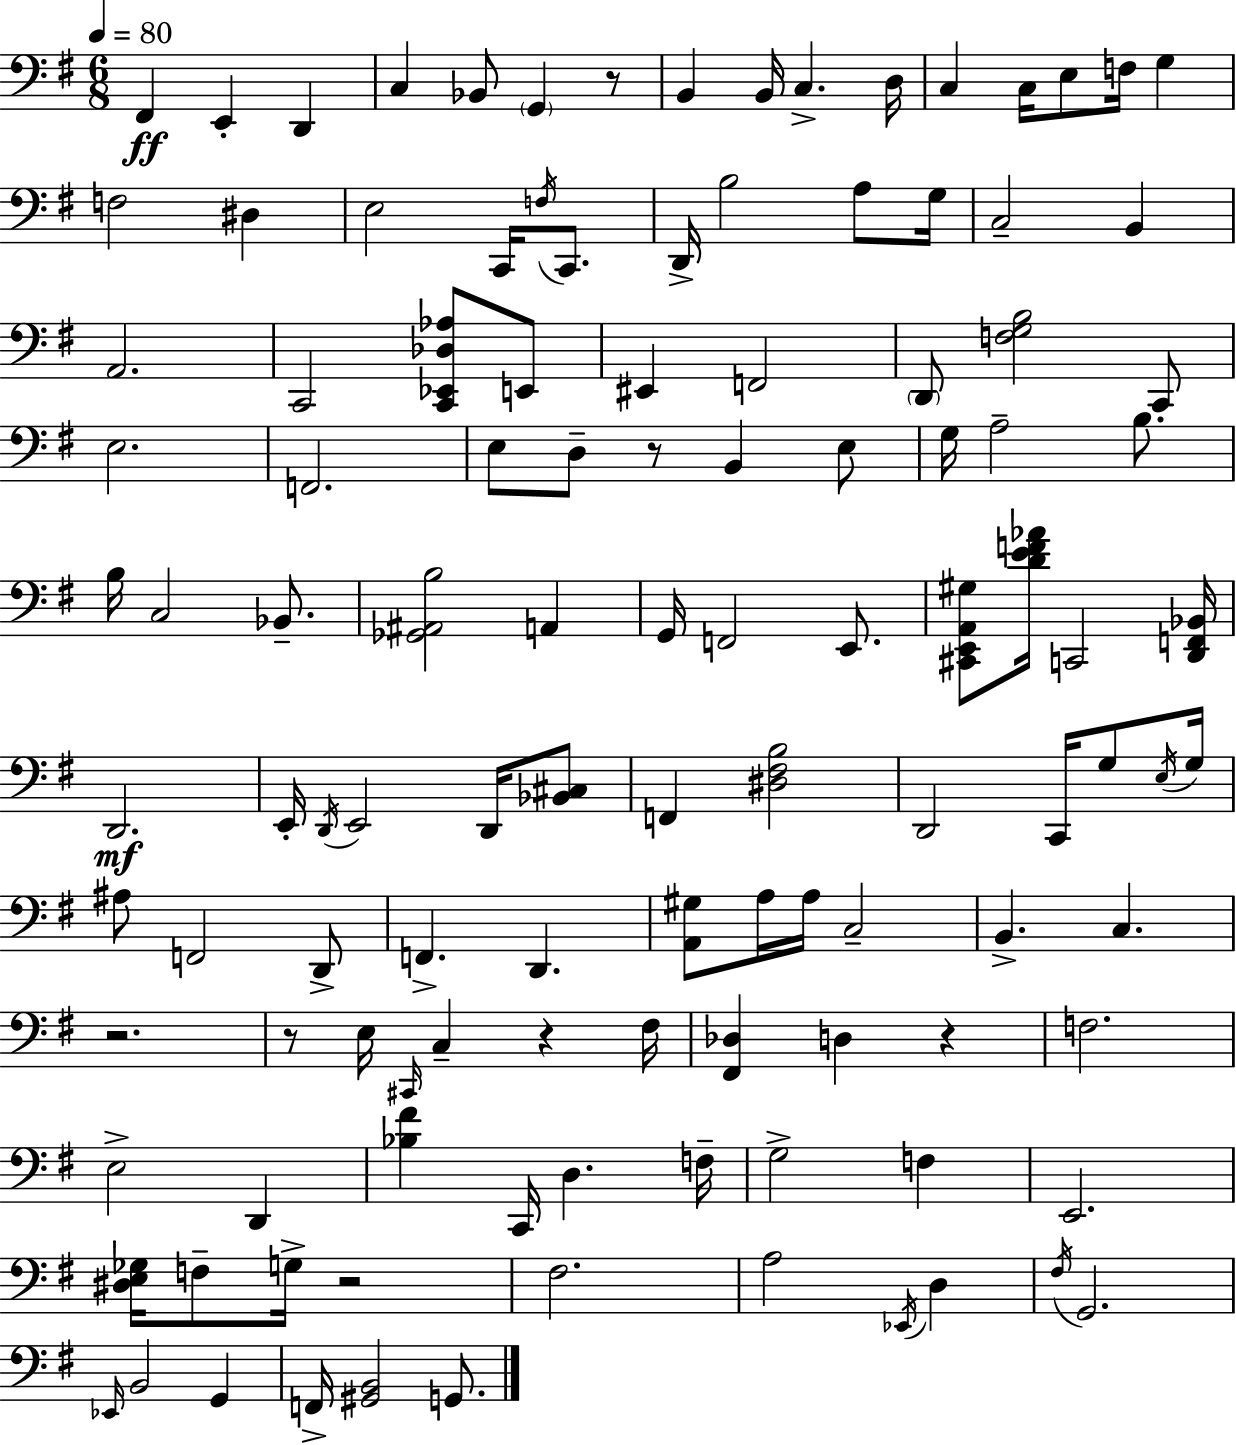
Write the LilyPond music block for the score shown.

{
  \clef bass
  \numericTimeSignature
  \time 6/8
  \key g \major
  \tempo 4 = 80
  fis,4\ff e,4-. d,4 | c4 bes,8 \parenthesize g,4 r8 | b,4 b,16 c4.-> d16 | c4 c16 e8 f16 g4 | \break f2 dis4 | e2 c,16 \acciaccatura { f16 } c,8. | d,16-> b2 a8 g16 | c2-- b,4 | \break a,2. | c,2 <c, ees, des aes>8 e,8 | eis,4 f,2 | \parenthesize d,8 <f g b>2 c,8 | \break e2. | f,2. | e8 d8-- r8 b,4 e8 | g16 a2-- b8. | \break b16 c2 bes,8.-- | <ges, ais, b>2 a,4 | g,16 f,2 e,8. | <cis, e, a, gis>8 <d' e' f' aes'>16 c,2 <d, f, bes,>16 | \break d,2.\mf | e,16-. \acciaccatura { d,16 } e,2 d,16 <bes, cis>8 | f,4 <dis fis b>2 | d,2 c,16 g8 \acciaccatura { e16 } g16 | \break ais8 f,2 d,8-> | f,4.-> d,4. | <a, gis>8 a16 a16 c2-- | b,4.-> c4. | \break r2. | r8 e16 \grace { cis,16 } c4-- r4 fis16 | <fis, des>4 d4 r4 | f2. | \break e2-> d,4 | <bes fis'>4 c,16 d4. f16-- | g2-> f4 | e,2. | \break <dis e ges>16 f8-- g16-> r2 | fis2. | a2 \acciaccatura { ees,16 } d4 | \acciaccatura { fis16 } g,2. | \break \grace { ees,16 } b,2 g,4 | f,16-> <gis, b,>2 g,8. | \bar "|."
}